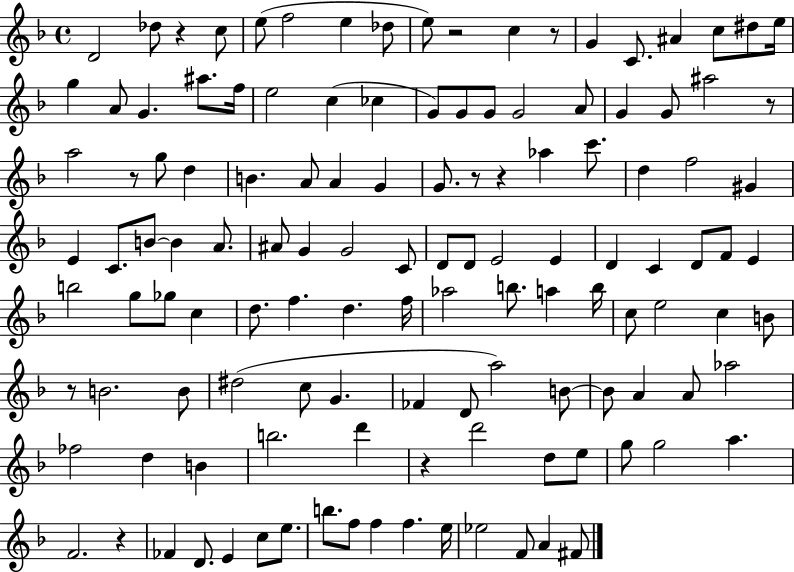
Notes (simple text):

D4/h Db5/e R/q C5/e E5/e F5/h E5/q Db5/e E5/e R/h C5/q R/e G4/q C4/e. A#4/q C5/e D#5/e E5/s G5/q A4/e G4/q. A#5/e. F5/s E5/h C5/q Cb5/q G4/e G4/e G4/e G4/h A4/e G4/q G4/e A#5/h R/e A5/h R/e G5/e D5/q B4/q. A4/e A4/q G4/q G4/e. R/e R/q Ab5/q C6/e. D5/q F5/h G#4/q E4/q C4/e. B4/e B4/q A4/e. A#4/e G4/q G4/h C4/e D4/e D4/e E4/h E4/q D4/q C4/q D4/e F4/e E4/q B5/h G5/e Gb5/e C5/q D5/e. F5/q. D5/q. F5/s Ab5/h B5/e. A5/q B5/s C5/e E5/h C5/q B4/e R/e B4/h. B4/e D#5/h C5/e G4/q. Fb4/q D4/e A5/h B4/e B4/e A4/q A4/e Ab5/h Fb5/h D5/q B4/q B5/h. D6/q R/q D6/h D5/e E5/e G5/e G5/h A5/q. F4/h. R/q Fb4/q D4/e. E4/q C5/e E5/e. B5/e. F5/e F5/q F5/q. E5/s Eb5/h F4/e A4/q F#4/e